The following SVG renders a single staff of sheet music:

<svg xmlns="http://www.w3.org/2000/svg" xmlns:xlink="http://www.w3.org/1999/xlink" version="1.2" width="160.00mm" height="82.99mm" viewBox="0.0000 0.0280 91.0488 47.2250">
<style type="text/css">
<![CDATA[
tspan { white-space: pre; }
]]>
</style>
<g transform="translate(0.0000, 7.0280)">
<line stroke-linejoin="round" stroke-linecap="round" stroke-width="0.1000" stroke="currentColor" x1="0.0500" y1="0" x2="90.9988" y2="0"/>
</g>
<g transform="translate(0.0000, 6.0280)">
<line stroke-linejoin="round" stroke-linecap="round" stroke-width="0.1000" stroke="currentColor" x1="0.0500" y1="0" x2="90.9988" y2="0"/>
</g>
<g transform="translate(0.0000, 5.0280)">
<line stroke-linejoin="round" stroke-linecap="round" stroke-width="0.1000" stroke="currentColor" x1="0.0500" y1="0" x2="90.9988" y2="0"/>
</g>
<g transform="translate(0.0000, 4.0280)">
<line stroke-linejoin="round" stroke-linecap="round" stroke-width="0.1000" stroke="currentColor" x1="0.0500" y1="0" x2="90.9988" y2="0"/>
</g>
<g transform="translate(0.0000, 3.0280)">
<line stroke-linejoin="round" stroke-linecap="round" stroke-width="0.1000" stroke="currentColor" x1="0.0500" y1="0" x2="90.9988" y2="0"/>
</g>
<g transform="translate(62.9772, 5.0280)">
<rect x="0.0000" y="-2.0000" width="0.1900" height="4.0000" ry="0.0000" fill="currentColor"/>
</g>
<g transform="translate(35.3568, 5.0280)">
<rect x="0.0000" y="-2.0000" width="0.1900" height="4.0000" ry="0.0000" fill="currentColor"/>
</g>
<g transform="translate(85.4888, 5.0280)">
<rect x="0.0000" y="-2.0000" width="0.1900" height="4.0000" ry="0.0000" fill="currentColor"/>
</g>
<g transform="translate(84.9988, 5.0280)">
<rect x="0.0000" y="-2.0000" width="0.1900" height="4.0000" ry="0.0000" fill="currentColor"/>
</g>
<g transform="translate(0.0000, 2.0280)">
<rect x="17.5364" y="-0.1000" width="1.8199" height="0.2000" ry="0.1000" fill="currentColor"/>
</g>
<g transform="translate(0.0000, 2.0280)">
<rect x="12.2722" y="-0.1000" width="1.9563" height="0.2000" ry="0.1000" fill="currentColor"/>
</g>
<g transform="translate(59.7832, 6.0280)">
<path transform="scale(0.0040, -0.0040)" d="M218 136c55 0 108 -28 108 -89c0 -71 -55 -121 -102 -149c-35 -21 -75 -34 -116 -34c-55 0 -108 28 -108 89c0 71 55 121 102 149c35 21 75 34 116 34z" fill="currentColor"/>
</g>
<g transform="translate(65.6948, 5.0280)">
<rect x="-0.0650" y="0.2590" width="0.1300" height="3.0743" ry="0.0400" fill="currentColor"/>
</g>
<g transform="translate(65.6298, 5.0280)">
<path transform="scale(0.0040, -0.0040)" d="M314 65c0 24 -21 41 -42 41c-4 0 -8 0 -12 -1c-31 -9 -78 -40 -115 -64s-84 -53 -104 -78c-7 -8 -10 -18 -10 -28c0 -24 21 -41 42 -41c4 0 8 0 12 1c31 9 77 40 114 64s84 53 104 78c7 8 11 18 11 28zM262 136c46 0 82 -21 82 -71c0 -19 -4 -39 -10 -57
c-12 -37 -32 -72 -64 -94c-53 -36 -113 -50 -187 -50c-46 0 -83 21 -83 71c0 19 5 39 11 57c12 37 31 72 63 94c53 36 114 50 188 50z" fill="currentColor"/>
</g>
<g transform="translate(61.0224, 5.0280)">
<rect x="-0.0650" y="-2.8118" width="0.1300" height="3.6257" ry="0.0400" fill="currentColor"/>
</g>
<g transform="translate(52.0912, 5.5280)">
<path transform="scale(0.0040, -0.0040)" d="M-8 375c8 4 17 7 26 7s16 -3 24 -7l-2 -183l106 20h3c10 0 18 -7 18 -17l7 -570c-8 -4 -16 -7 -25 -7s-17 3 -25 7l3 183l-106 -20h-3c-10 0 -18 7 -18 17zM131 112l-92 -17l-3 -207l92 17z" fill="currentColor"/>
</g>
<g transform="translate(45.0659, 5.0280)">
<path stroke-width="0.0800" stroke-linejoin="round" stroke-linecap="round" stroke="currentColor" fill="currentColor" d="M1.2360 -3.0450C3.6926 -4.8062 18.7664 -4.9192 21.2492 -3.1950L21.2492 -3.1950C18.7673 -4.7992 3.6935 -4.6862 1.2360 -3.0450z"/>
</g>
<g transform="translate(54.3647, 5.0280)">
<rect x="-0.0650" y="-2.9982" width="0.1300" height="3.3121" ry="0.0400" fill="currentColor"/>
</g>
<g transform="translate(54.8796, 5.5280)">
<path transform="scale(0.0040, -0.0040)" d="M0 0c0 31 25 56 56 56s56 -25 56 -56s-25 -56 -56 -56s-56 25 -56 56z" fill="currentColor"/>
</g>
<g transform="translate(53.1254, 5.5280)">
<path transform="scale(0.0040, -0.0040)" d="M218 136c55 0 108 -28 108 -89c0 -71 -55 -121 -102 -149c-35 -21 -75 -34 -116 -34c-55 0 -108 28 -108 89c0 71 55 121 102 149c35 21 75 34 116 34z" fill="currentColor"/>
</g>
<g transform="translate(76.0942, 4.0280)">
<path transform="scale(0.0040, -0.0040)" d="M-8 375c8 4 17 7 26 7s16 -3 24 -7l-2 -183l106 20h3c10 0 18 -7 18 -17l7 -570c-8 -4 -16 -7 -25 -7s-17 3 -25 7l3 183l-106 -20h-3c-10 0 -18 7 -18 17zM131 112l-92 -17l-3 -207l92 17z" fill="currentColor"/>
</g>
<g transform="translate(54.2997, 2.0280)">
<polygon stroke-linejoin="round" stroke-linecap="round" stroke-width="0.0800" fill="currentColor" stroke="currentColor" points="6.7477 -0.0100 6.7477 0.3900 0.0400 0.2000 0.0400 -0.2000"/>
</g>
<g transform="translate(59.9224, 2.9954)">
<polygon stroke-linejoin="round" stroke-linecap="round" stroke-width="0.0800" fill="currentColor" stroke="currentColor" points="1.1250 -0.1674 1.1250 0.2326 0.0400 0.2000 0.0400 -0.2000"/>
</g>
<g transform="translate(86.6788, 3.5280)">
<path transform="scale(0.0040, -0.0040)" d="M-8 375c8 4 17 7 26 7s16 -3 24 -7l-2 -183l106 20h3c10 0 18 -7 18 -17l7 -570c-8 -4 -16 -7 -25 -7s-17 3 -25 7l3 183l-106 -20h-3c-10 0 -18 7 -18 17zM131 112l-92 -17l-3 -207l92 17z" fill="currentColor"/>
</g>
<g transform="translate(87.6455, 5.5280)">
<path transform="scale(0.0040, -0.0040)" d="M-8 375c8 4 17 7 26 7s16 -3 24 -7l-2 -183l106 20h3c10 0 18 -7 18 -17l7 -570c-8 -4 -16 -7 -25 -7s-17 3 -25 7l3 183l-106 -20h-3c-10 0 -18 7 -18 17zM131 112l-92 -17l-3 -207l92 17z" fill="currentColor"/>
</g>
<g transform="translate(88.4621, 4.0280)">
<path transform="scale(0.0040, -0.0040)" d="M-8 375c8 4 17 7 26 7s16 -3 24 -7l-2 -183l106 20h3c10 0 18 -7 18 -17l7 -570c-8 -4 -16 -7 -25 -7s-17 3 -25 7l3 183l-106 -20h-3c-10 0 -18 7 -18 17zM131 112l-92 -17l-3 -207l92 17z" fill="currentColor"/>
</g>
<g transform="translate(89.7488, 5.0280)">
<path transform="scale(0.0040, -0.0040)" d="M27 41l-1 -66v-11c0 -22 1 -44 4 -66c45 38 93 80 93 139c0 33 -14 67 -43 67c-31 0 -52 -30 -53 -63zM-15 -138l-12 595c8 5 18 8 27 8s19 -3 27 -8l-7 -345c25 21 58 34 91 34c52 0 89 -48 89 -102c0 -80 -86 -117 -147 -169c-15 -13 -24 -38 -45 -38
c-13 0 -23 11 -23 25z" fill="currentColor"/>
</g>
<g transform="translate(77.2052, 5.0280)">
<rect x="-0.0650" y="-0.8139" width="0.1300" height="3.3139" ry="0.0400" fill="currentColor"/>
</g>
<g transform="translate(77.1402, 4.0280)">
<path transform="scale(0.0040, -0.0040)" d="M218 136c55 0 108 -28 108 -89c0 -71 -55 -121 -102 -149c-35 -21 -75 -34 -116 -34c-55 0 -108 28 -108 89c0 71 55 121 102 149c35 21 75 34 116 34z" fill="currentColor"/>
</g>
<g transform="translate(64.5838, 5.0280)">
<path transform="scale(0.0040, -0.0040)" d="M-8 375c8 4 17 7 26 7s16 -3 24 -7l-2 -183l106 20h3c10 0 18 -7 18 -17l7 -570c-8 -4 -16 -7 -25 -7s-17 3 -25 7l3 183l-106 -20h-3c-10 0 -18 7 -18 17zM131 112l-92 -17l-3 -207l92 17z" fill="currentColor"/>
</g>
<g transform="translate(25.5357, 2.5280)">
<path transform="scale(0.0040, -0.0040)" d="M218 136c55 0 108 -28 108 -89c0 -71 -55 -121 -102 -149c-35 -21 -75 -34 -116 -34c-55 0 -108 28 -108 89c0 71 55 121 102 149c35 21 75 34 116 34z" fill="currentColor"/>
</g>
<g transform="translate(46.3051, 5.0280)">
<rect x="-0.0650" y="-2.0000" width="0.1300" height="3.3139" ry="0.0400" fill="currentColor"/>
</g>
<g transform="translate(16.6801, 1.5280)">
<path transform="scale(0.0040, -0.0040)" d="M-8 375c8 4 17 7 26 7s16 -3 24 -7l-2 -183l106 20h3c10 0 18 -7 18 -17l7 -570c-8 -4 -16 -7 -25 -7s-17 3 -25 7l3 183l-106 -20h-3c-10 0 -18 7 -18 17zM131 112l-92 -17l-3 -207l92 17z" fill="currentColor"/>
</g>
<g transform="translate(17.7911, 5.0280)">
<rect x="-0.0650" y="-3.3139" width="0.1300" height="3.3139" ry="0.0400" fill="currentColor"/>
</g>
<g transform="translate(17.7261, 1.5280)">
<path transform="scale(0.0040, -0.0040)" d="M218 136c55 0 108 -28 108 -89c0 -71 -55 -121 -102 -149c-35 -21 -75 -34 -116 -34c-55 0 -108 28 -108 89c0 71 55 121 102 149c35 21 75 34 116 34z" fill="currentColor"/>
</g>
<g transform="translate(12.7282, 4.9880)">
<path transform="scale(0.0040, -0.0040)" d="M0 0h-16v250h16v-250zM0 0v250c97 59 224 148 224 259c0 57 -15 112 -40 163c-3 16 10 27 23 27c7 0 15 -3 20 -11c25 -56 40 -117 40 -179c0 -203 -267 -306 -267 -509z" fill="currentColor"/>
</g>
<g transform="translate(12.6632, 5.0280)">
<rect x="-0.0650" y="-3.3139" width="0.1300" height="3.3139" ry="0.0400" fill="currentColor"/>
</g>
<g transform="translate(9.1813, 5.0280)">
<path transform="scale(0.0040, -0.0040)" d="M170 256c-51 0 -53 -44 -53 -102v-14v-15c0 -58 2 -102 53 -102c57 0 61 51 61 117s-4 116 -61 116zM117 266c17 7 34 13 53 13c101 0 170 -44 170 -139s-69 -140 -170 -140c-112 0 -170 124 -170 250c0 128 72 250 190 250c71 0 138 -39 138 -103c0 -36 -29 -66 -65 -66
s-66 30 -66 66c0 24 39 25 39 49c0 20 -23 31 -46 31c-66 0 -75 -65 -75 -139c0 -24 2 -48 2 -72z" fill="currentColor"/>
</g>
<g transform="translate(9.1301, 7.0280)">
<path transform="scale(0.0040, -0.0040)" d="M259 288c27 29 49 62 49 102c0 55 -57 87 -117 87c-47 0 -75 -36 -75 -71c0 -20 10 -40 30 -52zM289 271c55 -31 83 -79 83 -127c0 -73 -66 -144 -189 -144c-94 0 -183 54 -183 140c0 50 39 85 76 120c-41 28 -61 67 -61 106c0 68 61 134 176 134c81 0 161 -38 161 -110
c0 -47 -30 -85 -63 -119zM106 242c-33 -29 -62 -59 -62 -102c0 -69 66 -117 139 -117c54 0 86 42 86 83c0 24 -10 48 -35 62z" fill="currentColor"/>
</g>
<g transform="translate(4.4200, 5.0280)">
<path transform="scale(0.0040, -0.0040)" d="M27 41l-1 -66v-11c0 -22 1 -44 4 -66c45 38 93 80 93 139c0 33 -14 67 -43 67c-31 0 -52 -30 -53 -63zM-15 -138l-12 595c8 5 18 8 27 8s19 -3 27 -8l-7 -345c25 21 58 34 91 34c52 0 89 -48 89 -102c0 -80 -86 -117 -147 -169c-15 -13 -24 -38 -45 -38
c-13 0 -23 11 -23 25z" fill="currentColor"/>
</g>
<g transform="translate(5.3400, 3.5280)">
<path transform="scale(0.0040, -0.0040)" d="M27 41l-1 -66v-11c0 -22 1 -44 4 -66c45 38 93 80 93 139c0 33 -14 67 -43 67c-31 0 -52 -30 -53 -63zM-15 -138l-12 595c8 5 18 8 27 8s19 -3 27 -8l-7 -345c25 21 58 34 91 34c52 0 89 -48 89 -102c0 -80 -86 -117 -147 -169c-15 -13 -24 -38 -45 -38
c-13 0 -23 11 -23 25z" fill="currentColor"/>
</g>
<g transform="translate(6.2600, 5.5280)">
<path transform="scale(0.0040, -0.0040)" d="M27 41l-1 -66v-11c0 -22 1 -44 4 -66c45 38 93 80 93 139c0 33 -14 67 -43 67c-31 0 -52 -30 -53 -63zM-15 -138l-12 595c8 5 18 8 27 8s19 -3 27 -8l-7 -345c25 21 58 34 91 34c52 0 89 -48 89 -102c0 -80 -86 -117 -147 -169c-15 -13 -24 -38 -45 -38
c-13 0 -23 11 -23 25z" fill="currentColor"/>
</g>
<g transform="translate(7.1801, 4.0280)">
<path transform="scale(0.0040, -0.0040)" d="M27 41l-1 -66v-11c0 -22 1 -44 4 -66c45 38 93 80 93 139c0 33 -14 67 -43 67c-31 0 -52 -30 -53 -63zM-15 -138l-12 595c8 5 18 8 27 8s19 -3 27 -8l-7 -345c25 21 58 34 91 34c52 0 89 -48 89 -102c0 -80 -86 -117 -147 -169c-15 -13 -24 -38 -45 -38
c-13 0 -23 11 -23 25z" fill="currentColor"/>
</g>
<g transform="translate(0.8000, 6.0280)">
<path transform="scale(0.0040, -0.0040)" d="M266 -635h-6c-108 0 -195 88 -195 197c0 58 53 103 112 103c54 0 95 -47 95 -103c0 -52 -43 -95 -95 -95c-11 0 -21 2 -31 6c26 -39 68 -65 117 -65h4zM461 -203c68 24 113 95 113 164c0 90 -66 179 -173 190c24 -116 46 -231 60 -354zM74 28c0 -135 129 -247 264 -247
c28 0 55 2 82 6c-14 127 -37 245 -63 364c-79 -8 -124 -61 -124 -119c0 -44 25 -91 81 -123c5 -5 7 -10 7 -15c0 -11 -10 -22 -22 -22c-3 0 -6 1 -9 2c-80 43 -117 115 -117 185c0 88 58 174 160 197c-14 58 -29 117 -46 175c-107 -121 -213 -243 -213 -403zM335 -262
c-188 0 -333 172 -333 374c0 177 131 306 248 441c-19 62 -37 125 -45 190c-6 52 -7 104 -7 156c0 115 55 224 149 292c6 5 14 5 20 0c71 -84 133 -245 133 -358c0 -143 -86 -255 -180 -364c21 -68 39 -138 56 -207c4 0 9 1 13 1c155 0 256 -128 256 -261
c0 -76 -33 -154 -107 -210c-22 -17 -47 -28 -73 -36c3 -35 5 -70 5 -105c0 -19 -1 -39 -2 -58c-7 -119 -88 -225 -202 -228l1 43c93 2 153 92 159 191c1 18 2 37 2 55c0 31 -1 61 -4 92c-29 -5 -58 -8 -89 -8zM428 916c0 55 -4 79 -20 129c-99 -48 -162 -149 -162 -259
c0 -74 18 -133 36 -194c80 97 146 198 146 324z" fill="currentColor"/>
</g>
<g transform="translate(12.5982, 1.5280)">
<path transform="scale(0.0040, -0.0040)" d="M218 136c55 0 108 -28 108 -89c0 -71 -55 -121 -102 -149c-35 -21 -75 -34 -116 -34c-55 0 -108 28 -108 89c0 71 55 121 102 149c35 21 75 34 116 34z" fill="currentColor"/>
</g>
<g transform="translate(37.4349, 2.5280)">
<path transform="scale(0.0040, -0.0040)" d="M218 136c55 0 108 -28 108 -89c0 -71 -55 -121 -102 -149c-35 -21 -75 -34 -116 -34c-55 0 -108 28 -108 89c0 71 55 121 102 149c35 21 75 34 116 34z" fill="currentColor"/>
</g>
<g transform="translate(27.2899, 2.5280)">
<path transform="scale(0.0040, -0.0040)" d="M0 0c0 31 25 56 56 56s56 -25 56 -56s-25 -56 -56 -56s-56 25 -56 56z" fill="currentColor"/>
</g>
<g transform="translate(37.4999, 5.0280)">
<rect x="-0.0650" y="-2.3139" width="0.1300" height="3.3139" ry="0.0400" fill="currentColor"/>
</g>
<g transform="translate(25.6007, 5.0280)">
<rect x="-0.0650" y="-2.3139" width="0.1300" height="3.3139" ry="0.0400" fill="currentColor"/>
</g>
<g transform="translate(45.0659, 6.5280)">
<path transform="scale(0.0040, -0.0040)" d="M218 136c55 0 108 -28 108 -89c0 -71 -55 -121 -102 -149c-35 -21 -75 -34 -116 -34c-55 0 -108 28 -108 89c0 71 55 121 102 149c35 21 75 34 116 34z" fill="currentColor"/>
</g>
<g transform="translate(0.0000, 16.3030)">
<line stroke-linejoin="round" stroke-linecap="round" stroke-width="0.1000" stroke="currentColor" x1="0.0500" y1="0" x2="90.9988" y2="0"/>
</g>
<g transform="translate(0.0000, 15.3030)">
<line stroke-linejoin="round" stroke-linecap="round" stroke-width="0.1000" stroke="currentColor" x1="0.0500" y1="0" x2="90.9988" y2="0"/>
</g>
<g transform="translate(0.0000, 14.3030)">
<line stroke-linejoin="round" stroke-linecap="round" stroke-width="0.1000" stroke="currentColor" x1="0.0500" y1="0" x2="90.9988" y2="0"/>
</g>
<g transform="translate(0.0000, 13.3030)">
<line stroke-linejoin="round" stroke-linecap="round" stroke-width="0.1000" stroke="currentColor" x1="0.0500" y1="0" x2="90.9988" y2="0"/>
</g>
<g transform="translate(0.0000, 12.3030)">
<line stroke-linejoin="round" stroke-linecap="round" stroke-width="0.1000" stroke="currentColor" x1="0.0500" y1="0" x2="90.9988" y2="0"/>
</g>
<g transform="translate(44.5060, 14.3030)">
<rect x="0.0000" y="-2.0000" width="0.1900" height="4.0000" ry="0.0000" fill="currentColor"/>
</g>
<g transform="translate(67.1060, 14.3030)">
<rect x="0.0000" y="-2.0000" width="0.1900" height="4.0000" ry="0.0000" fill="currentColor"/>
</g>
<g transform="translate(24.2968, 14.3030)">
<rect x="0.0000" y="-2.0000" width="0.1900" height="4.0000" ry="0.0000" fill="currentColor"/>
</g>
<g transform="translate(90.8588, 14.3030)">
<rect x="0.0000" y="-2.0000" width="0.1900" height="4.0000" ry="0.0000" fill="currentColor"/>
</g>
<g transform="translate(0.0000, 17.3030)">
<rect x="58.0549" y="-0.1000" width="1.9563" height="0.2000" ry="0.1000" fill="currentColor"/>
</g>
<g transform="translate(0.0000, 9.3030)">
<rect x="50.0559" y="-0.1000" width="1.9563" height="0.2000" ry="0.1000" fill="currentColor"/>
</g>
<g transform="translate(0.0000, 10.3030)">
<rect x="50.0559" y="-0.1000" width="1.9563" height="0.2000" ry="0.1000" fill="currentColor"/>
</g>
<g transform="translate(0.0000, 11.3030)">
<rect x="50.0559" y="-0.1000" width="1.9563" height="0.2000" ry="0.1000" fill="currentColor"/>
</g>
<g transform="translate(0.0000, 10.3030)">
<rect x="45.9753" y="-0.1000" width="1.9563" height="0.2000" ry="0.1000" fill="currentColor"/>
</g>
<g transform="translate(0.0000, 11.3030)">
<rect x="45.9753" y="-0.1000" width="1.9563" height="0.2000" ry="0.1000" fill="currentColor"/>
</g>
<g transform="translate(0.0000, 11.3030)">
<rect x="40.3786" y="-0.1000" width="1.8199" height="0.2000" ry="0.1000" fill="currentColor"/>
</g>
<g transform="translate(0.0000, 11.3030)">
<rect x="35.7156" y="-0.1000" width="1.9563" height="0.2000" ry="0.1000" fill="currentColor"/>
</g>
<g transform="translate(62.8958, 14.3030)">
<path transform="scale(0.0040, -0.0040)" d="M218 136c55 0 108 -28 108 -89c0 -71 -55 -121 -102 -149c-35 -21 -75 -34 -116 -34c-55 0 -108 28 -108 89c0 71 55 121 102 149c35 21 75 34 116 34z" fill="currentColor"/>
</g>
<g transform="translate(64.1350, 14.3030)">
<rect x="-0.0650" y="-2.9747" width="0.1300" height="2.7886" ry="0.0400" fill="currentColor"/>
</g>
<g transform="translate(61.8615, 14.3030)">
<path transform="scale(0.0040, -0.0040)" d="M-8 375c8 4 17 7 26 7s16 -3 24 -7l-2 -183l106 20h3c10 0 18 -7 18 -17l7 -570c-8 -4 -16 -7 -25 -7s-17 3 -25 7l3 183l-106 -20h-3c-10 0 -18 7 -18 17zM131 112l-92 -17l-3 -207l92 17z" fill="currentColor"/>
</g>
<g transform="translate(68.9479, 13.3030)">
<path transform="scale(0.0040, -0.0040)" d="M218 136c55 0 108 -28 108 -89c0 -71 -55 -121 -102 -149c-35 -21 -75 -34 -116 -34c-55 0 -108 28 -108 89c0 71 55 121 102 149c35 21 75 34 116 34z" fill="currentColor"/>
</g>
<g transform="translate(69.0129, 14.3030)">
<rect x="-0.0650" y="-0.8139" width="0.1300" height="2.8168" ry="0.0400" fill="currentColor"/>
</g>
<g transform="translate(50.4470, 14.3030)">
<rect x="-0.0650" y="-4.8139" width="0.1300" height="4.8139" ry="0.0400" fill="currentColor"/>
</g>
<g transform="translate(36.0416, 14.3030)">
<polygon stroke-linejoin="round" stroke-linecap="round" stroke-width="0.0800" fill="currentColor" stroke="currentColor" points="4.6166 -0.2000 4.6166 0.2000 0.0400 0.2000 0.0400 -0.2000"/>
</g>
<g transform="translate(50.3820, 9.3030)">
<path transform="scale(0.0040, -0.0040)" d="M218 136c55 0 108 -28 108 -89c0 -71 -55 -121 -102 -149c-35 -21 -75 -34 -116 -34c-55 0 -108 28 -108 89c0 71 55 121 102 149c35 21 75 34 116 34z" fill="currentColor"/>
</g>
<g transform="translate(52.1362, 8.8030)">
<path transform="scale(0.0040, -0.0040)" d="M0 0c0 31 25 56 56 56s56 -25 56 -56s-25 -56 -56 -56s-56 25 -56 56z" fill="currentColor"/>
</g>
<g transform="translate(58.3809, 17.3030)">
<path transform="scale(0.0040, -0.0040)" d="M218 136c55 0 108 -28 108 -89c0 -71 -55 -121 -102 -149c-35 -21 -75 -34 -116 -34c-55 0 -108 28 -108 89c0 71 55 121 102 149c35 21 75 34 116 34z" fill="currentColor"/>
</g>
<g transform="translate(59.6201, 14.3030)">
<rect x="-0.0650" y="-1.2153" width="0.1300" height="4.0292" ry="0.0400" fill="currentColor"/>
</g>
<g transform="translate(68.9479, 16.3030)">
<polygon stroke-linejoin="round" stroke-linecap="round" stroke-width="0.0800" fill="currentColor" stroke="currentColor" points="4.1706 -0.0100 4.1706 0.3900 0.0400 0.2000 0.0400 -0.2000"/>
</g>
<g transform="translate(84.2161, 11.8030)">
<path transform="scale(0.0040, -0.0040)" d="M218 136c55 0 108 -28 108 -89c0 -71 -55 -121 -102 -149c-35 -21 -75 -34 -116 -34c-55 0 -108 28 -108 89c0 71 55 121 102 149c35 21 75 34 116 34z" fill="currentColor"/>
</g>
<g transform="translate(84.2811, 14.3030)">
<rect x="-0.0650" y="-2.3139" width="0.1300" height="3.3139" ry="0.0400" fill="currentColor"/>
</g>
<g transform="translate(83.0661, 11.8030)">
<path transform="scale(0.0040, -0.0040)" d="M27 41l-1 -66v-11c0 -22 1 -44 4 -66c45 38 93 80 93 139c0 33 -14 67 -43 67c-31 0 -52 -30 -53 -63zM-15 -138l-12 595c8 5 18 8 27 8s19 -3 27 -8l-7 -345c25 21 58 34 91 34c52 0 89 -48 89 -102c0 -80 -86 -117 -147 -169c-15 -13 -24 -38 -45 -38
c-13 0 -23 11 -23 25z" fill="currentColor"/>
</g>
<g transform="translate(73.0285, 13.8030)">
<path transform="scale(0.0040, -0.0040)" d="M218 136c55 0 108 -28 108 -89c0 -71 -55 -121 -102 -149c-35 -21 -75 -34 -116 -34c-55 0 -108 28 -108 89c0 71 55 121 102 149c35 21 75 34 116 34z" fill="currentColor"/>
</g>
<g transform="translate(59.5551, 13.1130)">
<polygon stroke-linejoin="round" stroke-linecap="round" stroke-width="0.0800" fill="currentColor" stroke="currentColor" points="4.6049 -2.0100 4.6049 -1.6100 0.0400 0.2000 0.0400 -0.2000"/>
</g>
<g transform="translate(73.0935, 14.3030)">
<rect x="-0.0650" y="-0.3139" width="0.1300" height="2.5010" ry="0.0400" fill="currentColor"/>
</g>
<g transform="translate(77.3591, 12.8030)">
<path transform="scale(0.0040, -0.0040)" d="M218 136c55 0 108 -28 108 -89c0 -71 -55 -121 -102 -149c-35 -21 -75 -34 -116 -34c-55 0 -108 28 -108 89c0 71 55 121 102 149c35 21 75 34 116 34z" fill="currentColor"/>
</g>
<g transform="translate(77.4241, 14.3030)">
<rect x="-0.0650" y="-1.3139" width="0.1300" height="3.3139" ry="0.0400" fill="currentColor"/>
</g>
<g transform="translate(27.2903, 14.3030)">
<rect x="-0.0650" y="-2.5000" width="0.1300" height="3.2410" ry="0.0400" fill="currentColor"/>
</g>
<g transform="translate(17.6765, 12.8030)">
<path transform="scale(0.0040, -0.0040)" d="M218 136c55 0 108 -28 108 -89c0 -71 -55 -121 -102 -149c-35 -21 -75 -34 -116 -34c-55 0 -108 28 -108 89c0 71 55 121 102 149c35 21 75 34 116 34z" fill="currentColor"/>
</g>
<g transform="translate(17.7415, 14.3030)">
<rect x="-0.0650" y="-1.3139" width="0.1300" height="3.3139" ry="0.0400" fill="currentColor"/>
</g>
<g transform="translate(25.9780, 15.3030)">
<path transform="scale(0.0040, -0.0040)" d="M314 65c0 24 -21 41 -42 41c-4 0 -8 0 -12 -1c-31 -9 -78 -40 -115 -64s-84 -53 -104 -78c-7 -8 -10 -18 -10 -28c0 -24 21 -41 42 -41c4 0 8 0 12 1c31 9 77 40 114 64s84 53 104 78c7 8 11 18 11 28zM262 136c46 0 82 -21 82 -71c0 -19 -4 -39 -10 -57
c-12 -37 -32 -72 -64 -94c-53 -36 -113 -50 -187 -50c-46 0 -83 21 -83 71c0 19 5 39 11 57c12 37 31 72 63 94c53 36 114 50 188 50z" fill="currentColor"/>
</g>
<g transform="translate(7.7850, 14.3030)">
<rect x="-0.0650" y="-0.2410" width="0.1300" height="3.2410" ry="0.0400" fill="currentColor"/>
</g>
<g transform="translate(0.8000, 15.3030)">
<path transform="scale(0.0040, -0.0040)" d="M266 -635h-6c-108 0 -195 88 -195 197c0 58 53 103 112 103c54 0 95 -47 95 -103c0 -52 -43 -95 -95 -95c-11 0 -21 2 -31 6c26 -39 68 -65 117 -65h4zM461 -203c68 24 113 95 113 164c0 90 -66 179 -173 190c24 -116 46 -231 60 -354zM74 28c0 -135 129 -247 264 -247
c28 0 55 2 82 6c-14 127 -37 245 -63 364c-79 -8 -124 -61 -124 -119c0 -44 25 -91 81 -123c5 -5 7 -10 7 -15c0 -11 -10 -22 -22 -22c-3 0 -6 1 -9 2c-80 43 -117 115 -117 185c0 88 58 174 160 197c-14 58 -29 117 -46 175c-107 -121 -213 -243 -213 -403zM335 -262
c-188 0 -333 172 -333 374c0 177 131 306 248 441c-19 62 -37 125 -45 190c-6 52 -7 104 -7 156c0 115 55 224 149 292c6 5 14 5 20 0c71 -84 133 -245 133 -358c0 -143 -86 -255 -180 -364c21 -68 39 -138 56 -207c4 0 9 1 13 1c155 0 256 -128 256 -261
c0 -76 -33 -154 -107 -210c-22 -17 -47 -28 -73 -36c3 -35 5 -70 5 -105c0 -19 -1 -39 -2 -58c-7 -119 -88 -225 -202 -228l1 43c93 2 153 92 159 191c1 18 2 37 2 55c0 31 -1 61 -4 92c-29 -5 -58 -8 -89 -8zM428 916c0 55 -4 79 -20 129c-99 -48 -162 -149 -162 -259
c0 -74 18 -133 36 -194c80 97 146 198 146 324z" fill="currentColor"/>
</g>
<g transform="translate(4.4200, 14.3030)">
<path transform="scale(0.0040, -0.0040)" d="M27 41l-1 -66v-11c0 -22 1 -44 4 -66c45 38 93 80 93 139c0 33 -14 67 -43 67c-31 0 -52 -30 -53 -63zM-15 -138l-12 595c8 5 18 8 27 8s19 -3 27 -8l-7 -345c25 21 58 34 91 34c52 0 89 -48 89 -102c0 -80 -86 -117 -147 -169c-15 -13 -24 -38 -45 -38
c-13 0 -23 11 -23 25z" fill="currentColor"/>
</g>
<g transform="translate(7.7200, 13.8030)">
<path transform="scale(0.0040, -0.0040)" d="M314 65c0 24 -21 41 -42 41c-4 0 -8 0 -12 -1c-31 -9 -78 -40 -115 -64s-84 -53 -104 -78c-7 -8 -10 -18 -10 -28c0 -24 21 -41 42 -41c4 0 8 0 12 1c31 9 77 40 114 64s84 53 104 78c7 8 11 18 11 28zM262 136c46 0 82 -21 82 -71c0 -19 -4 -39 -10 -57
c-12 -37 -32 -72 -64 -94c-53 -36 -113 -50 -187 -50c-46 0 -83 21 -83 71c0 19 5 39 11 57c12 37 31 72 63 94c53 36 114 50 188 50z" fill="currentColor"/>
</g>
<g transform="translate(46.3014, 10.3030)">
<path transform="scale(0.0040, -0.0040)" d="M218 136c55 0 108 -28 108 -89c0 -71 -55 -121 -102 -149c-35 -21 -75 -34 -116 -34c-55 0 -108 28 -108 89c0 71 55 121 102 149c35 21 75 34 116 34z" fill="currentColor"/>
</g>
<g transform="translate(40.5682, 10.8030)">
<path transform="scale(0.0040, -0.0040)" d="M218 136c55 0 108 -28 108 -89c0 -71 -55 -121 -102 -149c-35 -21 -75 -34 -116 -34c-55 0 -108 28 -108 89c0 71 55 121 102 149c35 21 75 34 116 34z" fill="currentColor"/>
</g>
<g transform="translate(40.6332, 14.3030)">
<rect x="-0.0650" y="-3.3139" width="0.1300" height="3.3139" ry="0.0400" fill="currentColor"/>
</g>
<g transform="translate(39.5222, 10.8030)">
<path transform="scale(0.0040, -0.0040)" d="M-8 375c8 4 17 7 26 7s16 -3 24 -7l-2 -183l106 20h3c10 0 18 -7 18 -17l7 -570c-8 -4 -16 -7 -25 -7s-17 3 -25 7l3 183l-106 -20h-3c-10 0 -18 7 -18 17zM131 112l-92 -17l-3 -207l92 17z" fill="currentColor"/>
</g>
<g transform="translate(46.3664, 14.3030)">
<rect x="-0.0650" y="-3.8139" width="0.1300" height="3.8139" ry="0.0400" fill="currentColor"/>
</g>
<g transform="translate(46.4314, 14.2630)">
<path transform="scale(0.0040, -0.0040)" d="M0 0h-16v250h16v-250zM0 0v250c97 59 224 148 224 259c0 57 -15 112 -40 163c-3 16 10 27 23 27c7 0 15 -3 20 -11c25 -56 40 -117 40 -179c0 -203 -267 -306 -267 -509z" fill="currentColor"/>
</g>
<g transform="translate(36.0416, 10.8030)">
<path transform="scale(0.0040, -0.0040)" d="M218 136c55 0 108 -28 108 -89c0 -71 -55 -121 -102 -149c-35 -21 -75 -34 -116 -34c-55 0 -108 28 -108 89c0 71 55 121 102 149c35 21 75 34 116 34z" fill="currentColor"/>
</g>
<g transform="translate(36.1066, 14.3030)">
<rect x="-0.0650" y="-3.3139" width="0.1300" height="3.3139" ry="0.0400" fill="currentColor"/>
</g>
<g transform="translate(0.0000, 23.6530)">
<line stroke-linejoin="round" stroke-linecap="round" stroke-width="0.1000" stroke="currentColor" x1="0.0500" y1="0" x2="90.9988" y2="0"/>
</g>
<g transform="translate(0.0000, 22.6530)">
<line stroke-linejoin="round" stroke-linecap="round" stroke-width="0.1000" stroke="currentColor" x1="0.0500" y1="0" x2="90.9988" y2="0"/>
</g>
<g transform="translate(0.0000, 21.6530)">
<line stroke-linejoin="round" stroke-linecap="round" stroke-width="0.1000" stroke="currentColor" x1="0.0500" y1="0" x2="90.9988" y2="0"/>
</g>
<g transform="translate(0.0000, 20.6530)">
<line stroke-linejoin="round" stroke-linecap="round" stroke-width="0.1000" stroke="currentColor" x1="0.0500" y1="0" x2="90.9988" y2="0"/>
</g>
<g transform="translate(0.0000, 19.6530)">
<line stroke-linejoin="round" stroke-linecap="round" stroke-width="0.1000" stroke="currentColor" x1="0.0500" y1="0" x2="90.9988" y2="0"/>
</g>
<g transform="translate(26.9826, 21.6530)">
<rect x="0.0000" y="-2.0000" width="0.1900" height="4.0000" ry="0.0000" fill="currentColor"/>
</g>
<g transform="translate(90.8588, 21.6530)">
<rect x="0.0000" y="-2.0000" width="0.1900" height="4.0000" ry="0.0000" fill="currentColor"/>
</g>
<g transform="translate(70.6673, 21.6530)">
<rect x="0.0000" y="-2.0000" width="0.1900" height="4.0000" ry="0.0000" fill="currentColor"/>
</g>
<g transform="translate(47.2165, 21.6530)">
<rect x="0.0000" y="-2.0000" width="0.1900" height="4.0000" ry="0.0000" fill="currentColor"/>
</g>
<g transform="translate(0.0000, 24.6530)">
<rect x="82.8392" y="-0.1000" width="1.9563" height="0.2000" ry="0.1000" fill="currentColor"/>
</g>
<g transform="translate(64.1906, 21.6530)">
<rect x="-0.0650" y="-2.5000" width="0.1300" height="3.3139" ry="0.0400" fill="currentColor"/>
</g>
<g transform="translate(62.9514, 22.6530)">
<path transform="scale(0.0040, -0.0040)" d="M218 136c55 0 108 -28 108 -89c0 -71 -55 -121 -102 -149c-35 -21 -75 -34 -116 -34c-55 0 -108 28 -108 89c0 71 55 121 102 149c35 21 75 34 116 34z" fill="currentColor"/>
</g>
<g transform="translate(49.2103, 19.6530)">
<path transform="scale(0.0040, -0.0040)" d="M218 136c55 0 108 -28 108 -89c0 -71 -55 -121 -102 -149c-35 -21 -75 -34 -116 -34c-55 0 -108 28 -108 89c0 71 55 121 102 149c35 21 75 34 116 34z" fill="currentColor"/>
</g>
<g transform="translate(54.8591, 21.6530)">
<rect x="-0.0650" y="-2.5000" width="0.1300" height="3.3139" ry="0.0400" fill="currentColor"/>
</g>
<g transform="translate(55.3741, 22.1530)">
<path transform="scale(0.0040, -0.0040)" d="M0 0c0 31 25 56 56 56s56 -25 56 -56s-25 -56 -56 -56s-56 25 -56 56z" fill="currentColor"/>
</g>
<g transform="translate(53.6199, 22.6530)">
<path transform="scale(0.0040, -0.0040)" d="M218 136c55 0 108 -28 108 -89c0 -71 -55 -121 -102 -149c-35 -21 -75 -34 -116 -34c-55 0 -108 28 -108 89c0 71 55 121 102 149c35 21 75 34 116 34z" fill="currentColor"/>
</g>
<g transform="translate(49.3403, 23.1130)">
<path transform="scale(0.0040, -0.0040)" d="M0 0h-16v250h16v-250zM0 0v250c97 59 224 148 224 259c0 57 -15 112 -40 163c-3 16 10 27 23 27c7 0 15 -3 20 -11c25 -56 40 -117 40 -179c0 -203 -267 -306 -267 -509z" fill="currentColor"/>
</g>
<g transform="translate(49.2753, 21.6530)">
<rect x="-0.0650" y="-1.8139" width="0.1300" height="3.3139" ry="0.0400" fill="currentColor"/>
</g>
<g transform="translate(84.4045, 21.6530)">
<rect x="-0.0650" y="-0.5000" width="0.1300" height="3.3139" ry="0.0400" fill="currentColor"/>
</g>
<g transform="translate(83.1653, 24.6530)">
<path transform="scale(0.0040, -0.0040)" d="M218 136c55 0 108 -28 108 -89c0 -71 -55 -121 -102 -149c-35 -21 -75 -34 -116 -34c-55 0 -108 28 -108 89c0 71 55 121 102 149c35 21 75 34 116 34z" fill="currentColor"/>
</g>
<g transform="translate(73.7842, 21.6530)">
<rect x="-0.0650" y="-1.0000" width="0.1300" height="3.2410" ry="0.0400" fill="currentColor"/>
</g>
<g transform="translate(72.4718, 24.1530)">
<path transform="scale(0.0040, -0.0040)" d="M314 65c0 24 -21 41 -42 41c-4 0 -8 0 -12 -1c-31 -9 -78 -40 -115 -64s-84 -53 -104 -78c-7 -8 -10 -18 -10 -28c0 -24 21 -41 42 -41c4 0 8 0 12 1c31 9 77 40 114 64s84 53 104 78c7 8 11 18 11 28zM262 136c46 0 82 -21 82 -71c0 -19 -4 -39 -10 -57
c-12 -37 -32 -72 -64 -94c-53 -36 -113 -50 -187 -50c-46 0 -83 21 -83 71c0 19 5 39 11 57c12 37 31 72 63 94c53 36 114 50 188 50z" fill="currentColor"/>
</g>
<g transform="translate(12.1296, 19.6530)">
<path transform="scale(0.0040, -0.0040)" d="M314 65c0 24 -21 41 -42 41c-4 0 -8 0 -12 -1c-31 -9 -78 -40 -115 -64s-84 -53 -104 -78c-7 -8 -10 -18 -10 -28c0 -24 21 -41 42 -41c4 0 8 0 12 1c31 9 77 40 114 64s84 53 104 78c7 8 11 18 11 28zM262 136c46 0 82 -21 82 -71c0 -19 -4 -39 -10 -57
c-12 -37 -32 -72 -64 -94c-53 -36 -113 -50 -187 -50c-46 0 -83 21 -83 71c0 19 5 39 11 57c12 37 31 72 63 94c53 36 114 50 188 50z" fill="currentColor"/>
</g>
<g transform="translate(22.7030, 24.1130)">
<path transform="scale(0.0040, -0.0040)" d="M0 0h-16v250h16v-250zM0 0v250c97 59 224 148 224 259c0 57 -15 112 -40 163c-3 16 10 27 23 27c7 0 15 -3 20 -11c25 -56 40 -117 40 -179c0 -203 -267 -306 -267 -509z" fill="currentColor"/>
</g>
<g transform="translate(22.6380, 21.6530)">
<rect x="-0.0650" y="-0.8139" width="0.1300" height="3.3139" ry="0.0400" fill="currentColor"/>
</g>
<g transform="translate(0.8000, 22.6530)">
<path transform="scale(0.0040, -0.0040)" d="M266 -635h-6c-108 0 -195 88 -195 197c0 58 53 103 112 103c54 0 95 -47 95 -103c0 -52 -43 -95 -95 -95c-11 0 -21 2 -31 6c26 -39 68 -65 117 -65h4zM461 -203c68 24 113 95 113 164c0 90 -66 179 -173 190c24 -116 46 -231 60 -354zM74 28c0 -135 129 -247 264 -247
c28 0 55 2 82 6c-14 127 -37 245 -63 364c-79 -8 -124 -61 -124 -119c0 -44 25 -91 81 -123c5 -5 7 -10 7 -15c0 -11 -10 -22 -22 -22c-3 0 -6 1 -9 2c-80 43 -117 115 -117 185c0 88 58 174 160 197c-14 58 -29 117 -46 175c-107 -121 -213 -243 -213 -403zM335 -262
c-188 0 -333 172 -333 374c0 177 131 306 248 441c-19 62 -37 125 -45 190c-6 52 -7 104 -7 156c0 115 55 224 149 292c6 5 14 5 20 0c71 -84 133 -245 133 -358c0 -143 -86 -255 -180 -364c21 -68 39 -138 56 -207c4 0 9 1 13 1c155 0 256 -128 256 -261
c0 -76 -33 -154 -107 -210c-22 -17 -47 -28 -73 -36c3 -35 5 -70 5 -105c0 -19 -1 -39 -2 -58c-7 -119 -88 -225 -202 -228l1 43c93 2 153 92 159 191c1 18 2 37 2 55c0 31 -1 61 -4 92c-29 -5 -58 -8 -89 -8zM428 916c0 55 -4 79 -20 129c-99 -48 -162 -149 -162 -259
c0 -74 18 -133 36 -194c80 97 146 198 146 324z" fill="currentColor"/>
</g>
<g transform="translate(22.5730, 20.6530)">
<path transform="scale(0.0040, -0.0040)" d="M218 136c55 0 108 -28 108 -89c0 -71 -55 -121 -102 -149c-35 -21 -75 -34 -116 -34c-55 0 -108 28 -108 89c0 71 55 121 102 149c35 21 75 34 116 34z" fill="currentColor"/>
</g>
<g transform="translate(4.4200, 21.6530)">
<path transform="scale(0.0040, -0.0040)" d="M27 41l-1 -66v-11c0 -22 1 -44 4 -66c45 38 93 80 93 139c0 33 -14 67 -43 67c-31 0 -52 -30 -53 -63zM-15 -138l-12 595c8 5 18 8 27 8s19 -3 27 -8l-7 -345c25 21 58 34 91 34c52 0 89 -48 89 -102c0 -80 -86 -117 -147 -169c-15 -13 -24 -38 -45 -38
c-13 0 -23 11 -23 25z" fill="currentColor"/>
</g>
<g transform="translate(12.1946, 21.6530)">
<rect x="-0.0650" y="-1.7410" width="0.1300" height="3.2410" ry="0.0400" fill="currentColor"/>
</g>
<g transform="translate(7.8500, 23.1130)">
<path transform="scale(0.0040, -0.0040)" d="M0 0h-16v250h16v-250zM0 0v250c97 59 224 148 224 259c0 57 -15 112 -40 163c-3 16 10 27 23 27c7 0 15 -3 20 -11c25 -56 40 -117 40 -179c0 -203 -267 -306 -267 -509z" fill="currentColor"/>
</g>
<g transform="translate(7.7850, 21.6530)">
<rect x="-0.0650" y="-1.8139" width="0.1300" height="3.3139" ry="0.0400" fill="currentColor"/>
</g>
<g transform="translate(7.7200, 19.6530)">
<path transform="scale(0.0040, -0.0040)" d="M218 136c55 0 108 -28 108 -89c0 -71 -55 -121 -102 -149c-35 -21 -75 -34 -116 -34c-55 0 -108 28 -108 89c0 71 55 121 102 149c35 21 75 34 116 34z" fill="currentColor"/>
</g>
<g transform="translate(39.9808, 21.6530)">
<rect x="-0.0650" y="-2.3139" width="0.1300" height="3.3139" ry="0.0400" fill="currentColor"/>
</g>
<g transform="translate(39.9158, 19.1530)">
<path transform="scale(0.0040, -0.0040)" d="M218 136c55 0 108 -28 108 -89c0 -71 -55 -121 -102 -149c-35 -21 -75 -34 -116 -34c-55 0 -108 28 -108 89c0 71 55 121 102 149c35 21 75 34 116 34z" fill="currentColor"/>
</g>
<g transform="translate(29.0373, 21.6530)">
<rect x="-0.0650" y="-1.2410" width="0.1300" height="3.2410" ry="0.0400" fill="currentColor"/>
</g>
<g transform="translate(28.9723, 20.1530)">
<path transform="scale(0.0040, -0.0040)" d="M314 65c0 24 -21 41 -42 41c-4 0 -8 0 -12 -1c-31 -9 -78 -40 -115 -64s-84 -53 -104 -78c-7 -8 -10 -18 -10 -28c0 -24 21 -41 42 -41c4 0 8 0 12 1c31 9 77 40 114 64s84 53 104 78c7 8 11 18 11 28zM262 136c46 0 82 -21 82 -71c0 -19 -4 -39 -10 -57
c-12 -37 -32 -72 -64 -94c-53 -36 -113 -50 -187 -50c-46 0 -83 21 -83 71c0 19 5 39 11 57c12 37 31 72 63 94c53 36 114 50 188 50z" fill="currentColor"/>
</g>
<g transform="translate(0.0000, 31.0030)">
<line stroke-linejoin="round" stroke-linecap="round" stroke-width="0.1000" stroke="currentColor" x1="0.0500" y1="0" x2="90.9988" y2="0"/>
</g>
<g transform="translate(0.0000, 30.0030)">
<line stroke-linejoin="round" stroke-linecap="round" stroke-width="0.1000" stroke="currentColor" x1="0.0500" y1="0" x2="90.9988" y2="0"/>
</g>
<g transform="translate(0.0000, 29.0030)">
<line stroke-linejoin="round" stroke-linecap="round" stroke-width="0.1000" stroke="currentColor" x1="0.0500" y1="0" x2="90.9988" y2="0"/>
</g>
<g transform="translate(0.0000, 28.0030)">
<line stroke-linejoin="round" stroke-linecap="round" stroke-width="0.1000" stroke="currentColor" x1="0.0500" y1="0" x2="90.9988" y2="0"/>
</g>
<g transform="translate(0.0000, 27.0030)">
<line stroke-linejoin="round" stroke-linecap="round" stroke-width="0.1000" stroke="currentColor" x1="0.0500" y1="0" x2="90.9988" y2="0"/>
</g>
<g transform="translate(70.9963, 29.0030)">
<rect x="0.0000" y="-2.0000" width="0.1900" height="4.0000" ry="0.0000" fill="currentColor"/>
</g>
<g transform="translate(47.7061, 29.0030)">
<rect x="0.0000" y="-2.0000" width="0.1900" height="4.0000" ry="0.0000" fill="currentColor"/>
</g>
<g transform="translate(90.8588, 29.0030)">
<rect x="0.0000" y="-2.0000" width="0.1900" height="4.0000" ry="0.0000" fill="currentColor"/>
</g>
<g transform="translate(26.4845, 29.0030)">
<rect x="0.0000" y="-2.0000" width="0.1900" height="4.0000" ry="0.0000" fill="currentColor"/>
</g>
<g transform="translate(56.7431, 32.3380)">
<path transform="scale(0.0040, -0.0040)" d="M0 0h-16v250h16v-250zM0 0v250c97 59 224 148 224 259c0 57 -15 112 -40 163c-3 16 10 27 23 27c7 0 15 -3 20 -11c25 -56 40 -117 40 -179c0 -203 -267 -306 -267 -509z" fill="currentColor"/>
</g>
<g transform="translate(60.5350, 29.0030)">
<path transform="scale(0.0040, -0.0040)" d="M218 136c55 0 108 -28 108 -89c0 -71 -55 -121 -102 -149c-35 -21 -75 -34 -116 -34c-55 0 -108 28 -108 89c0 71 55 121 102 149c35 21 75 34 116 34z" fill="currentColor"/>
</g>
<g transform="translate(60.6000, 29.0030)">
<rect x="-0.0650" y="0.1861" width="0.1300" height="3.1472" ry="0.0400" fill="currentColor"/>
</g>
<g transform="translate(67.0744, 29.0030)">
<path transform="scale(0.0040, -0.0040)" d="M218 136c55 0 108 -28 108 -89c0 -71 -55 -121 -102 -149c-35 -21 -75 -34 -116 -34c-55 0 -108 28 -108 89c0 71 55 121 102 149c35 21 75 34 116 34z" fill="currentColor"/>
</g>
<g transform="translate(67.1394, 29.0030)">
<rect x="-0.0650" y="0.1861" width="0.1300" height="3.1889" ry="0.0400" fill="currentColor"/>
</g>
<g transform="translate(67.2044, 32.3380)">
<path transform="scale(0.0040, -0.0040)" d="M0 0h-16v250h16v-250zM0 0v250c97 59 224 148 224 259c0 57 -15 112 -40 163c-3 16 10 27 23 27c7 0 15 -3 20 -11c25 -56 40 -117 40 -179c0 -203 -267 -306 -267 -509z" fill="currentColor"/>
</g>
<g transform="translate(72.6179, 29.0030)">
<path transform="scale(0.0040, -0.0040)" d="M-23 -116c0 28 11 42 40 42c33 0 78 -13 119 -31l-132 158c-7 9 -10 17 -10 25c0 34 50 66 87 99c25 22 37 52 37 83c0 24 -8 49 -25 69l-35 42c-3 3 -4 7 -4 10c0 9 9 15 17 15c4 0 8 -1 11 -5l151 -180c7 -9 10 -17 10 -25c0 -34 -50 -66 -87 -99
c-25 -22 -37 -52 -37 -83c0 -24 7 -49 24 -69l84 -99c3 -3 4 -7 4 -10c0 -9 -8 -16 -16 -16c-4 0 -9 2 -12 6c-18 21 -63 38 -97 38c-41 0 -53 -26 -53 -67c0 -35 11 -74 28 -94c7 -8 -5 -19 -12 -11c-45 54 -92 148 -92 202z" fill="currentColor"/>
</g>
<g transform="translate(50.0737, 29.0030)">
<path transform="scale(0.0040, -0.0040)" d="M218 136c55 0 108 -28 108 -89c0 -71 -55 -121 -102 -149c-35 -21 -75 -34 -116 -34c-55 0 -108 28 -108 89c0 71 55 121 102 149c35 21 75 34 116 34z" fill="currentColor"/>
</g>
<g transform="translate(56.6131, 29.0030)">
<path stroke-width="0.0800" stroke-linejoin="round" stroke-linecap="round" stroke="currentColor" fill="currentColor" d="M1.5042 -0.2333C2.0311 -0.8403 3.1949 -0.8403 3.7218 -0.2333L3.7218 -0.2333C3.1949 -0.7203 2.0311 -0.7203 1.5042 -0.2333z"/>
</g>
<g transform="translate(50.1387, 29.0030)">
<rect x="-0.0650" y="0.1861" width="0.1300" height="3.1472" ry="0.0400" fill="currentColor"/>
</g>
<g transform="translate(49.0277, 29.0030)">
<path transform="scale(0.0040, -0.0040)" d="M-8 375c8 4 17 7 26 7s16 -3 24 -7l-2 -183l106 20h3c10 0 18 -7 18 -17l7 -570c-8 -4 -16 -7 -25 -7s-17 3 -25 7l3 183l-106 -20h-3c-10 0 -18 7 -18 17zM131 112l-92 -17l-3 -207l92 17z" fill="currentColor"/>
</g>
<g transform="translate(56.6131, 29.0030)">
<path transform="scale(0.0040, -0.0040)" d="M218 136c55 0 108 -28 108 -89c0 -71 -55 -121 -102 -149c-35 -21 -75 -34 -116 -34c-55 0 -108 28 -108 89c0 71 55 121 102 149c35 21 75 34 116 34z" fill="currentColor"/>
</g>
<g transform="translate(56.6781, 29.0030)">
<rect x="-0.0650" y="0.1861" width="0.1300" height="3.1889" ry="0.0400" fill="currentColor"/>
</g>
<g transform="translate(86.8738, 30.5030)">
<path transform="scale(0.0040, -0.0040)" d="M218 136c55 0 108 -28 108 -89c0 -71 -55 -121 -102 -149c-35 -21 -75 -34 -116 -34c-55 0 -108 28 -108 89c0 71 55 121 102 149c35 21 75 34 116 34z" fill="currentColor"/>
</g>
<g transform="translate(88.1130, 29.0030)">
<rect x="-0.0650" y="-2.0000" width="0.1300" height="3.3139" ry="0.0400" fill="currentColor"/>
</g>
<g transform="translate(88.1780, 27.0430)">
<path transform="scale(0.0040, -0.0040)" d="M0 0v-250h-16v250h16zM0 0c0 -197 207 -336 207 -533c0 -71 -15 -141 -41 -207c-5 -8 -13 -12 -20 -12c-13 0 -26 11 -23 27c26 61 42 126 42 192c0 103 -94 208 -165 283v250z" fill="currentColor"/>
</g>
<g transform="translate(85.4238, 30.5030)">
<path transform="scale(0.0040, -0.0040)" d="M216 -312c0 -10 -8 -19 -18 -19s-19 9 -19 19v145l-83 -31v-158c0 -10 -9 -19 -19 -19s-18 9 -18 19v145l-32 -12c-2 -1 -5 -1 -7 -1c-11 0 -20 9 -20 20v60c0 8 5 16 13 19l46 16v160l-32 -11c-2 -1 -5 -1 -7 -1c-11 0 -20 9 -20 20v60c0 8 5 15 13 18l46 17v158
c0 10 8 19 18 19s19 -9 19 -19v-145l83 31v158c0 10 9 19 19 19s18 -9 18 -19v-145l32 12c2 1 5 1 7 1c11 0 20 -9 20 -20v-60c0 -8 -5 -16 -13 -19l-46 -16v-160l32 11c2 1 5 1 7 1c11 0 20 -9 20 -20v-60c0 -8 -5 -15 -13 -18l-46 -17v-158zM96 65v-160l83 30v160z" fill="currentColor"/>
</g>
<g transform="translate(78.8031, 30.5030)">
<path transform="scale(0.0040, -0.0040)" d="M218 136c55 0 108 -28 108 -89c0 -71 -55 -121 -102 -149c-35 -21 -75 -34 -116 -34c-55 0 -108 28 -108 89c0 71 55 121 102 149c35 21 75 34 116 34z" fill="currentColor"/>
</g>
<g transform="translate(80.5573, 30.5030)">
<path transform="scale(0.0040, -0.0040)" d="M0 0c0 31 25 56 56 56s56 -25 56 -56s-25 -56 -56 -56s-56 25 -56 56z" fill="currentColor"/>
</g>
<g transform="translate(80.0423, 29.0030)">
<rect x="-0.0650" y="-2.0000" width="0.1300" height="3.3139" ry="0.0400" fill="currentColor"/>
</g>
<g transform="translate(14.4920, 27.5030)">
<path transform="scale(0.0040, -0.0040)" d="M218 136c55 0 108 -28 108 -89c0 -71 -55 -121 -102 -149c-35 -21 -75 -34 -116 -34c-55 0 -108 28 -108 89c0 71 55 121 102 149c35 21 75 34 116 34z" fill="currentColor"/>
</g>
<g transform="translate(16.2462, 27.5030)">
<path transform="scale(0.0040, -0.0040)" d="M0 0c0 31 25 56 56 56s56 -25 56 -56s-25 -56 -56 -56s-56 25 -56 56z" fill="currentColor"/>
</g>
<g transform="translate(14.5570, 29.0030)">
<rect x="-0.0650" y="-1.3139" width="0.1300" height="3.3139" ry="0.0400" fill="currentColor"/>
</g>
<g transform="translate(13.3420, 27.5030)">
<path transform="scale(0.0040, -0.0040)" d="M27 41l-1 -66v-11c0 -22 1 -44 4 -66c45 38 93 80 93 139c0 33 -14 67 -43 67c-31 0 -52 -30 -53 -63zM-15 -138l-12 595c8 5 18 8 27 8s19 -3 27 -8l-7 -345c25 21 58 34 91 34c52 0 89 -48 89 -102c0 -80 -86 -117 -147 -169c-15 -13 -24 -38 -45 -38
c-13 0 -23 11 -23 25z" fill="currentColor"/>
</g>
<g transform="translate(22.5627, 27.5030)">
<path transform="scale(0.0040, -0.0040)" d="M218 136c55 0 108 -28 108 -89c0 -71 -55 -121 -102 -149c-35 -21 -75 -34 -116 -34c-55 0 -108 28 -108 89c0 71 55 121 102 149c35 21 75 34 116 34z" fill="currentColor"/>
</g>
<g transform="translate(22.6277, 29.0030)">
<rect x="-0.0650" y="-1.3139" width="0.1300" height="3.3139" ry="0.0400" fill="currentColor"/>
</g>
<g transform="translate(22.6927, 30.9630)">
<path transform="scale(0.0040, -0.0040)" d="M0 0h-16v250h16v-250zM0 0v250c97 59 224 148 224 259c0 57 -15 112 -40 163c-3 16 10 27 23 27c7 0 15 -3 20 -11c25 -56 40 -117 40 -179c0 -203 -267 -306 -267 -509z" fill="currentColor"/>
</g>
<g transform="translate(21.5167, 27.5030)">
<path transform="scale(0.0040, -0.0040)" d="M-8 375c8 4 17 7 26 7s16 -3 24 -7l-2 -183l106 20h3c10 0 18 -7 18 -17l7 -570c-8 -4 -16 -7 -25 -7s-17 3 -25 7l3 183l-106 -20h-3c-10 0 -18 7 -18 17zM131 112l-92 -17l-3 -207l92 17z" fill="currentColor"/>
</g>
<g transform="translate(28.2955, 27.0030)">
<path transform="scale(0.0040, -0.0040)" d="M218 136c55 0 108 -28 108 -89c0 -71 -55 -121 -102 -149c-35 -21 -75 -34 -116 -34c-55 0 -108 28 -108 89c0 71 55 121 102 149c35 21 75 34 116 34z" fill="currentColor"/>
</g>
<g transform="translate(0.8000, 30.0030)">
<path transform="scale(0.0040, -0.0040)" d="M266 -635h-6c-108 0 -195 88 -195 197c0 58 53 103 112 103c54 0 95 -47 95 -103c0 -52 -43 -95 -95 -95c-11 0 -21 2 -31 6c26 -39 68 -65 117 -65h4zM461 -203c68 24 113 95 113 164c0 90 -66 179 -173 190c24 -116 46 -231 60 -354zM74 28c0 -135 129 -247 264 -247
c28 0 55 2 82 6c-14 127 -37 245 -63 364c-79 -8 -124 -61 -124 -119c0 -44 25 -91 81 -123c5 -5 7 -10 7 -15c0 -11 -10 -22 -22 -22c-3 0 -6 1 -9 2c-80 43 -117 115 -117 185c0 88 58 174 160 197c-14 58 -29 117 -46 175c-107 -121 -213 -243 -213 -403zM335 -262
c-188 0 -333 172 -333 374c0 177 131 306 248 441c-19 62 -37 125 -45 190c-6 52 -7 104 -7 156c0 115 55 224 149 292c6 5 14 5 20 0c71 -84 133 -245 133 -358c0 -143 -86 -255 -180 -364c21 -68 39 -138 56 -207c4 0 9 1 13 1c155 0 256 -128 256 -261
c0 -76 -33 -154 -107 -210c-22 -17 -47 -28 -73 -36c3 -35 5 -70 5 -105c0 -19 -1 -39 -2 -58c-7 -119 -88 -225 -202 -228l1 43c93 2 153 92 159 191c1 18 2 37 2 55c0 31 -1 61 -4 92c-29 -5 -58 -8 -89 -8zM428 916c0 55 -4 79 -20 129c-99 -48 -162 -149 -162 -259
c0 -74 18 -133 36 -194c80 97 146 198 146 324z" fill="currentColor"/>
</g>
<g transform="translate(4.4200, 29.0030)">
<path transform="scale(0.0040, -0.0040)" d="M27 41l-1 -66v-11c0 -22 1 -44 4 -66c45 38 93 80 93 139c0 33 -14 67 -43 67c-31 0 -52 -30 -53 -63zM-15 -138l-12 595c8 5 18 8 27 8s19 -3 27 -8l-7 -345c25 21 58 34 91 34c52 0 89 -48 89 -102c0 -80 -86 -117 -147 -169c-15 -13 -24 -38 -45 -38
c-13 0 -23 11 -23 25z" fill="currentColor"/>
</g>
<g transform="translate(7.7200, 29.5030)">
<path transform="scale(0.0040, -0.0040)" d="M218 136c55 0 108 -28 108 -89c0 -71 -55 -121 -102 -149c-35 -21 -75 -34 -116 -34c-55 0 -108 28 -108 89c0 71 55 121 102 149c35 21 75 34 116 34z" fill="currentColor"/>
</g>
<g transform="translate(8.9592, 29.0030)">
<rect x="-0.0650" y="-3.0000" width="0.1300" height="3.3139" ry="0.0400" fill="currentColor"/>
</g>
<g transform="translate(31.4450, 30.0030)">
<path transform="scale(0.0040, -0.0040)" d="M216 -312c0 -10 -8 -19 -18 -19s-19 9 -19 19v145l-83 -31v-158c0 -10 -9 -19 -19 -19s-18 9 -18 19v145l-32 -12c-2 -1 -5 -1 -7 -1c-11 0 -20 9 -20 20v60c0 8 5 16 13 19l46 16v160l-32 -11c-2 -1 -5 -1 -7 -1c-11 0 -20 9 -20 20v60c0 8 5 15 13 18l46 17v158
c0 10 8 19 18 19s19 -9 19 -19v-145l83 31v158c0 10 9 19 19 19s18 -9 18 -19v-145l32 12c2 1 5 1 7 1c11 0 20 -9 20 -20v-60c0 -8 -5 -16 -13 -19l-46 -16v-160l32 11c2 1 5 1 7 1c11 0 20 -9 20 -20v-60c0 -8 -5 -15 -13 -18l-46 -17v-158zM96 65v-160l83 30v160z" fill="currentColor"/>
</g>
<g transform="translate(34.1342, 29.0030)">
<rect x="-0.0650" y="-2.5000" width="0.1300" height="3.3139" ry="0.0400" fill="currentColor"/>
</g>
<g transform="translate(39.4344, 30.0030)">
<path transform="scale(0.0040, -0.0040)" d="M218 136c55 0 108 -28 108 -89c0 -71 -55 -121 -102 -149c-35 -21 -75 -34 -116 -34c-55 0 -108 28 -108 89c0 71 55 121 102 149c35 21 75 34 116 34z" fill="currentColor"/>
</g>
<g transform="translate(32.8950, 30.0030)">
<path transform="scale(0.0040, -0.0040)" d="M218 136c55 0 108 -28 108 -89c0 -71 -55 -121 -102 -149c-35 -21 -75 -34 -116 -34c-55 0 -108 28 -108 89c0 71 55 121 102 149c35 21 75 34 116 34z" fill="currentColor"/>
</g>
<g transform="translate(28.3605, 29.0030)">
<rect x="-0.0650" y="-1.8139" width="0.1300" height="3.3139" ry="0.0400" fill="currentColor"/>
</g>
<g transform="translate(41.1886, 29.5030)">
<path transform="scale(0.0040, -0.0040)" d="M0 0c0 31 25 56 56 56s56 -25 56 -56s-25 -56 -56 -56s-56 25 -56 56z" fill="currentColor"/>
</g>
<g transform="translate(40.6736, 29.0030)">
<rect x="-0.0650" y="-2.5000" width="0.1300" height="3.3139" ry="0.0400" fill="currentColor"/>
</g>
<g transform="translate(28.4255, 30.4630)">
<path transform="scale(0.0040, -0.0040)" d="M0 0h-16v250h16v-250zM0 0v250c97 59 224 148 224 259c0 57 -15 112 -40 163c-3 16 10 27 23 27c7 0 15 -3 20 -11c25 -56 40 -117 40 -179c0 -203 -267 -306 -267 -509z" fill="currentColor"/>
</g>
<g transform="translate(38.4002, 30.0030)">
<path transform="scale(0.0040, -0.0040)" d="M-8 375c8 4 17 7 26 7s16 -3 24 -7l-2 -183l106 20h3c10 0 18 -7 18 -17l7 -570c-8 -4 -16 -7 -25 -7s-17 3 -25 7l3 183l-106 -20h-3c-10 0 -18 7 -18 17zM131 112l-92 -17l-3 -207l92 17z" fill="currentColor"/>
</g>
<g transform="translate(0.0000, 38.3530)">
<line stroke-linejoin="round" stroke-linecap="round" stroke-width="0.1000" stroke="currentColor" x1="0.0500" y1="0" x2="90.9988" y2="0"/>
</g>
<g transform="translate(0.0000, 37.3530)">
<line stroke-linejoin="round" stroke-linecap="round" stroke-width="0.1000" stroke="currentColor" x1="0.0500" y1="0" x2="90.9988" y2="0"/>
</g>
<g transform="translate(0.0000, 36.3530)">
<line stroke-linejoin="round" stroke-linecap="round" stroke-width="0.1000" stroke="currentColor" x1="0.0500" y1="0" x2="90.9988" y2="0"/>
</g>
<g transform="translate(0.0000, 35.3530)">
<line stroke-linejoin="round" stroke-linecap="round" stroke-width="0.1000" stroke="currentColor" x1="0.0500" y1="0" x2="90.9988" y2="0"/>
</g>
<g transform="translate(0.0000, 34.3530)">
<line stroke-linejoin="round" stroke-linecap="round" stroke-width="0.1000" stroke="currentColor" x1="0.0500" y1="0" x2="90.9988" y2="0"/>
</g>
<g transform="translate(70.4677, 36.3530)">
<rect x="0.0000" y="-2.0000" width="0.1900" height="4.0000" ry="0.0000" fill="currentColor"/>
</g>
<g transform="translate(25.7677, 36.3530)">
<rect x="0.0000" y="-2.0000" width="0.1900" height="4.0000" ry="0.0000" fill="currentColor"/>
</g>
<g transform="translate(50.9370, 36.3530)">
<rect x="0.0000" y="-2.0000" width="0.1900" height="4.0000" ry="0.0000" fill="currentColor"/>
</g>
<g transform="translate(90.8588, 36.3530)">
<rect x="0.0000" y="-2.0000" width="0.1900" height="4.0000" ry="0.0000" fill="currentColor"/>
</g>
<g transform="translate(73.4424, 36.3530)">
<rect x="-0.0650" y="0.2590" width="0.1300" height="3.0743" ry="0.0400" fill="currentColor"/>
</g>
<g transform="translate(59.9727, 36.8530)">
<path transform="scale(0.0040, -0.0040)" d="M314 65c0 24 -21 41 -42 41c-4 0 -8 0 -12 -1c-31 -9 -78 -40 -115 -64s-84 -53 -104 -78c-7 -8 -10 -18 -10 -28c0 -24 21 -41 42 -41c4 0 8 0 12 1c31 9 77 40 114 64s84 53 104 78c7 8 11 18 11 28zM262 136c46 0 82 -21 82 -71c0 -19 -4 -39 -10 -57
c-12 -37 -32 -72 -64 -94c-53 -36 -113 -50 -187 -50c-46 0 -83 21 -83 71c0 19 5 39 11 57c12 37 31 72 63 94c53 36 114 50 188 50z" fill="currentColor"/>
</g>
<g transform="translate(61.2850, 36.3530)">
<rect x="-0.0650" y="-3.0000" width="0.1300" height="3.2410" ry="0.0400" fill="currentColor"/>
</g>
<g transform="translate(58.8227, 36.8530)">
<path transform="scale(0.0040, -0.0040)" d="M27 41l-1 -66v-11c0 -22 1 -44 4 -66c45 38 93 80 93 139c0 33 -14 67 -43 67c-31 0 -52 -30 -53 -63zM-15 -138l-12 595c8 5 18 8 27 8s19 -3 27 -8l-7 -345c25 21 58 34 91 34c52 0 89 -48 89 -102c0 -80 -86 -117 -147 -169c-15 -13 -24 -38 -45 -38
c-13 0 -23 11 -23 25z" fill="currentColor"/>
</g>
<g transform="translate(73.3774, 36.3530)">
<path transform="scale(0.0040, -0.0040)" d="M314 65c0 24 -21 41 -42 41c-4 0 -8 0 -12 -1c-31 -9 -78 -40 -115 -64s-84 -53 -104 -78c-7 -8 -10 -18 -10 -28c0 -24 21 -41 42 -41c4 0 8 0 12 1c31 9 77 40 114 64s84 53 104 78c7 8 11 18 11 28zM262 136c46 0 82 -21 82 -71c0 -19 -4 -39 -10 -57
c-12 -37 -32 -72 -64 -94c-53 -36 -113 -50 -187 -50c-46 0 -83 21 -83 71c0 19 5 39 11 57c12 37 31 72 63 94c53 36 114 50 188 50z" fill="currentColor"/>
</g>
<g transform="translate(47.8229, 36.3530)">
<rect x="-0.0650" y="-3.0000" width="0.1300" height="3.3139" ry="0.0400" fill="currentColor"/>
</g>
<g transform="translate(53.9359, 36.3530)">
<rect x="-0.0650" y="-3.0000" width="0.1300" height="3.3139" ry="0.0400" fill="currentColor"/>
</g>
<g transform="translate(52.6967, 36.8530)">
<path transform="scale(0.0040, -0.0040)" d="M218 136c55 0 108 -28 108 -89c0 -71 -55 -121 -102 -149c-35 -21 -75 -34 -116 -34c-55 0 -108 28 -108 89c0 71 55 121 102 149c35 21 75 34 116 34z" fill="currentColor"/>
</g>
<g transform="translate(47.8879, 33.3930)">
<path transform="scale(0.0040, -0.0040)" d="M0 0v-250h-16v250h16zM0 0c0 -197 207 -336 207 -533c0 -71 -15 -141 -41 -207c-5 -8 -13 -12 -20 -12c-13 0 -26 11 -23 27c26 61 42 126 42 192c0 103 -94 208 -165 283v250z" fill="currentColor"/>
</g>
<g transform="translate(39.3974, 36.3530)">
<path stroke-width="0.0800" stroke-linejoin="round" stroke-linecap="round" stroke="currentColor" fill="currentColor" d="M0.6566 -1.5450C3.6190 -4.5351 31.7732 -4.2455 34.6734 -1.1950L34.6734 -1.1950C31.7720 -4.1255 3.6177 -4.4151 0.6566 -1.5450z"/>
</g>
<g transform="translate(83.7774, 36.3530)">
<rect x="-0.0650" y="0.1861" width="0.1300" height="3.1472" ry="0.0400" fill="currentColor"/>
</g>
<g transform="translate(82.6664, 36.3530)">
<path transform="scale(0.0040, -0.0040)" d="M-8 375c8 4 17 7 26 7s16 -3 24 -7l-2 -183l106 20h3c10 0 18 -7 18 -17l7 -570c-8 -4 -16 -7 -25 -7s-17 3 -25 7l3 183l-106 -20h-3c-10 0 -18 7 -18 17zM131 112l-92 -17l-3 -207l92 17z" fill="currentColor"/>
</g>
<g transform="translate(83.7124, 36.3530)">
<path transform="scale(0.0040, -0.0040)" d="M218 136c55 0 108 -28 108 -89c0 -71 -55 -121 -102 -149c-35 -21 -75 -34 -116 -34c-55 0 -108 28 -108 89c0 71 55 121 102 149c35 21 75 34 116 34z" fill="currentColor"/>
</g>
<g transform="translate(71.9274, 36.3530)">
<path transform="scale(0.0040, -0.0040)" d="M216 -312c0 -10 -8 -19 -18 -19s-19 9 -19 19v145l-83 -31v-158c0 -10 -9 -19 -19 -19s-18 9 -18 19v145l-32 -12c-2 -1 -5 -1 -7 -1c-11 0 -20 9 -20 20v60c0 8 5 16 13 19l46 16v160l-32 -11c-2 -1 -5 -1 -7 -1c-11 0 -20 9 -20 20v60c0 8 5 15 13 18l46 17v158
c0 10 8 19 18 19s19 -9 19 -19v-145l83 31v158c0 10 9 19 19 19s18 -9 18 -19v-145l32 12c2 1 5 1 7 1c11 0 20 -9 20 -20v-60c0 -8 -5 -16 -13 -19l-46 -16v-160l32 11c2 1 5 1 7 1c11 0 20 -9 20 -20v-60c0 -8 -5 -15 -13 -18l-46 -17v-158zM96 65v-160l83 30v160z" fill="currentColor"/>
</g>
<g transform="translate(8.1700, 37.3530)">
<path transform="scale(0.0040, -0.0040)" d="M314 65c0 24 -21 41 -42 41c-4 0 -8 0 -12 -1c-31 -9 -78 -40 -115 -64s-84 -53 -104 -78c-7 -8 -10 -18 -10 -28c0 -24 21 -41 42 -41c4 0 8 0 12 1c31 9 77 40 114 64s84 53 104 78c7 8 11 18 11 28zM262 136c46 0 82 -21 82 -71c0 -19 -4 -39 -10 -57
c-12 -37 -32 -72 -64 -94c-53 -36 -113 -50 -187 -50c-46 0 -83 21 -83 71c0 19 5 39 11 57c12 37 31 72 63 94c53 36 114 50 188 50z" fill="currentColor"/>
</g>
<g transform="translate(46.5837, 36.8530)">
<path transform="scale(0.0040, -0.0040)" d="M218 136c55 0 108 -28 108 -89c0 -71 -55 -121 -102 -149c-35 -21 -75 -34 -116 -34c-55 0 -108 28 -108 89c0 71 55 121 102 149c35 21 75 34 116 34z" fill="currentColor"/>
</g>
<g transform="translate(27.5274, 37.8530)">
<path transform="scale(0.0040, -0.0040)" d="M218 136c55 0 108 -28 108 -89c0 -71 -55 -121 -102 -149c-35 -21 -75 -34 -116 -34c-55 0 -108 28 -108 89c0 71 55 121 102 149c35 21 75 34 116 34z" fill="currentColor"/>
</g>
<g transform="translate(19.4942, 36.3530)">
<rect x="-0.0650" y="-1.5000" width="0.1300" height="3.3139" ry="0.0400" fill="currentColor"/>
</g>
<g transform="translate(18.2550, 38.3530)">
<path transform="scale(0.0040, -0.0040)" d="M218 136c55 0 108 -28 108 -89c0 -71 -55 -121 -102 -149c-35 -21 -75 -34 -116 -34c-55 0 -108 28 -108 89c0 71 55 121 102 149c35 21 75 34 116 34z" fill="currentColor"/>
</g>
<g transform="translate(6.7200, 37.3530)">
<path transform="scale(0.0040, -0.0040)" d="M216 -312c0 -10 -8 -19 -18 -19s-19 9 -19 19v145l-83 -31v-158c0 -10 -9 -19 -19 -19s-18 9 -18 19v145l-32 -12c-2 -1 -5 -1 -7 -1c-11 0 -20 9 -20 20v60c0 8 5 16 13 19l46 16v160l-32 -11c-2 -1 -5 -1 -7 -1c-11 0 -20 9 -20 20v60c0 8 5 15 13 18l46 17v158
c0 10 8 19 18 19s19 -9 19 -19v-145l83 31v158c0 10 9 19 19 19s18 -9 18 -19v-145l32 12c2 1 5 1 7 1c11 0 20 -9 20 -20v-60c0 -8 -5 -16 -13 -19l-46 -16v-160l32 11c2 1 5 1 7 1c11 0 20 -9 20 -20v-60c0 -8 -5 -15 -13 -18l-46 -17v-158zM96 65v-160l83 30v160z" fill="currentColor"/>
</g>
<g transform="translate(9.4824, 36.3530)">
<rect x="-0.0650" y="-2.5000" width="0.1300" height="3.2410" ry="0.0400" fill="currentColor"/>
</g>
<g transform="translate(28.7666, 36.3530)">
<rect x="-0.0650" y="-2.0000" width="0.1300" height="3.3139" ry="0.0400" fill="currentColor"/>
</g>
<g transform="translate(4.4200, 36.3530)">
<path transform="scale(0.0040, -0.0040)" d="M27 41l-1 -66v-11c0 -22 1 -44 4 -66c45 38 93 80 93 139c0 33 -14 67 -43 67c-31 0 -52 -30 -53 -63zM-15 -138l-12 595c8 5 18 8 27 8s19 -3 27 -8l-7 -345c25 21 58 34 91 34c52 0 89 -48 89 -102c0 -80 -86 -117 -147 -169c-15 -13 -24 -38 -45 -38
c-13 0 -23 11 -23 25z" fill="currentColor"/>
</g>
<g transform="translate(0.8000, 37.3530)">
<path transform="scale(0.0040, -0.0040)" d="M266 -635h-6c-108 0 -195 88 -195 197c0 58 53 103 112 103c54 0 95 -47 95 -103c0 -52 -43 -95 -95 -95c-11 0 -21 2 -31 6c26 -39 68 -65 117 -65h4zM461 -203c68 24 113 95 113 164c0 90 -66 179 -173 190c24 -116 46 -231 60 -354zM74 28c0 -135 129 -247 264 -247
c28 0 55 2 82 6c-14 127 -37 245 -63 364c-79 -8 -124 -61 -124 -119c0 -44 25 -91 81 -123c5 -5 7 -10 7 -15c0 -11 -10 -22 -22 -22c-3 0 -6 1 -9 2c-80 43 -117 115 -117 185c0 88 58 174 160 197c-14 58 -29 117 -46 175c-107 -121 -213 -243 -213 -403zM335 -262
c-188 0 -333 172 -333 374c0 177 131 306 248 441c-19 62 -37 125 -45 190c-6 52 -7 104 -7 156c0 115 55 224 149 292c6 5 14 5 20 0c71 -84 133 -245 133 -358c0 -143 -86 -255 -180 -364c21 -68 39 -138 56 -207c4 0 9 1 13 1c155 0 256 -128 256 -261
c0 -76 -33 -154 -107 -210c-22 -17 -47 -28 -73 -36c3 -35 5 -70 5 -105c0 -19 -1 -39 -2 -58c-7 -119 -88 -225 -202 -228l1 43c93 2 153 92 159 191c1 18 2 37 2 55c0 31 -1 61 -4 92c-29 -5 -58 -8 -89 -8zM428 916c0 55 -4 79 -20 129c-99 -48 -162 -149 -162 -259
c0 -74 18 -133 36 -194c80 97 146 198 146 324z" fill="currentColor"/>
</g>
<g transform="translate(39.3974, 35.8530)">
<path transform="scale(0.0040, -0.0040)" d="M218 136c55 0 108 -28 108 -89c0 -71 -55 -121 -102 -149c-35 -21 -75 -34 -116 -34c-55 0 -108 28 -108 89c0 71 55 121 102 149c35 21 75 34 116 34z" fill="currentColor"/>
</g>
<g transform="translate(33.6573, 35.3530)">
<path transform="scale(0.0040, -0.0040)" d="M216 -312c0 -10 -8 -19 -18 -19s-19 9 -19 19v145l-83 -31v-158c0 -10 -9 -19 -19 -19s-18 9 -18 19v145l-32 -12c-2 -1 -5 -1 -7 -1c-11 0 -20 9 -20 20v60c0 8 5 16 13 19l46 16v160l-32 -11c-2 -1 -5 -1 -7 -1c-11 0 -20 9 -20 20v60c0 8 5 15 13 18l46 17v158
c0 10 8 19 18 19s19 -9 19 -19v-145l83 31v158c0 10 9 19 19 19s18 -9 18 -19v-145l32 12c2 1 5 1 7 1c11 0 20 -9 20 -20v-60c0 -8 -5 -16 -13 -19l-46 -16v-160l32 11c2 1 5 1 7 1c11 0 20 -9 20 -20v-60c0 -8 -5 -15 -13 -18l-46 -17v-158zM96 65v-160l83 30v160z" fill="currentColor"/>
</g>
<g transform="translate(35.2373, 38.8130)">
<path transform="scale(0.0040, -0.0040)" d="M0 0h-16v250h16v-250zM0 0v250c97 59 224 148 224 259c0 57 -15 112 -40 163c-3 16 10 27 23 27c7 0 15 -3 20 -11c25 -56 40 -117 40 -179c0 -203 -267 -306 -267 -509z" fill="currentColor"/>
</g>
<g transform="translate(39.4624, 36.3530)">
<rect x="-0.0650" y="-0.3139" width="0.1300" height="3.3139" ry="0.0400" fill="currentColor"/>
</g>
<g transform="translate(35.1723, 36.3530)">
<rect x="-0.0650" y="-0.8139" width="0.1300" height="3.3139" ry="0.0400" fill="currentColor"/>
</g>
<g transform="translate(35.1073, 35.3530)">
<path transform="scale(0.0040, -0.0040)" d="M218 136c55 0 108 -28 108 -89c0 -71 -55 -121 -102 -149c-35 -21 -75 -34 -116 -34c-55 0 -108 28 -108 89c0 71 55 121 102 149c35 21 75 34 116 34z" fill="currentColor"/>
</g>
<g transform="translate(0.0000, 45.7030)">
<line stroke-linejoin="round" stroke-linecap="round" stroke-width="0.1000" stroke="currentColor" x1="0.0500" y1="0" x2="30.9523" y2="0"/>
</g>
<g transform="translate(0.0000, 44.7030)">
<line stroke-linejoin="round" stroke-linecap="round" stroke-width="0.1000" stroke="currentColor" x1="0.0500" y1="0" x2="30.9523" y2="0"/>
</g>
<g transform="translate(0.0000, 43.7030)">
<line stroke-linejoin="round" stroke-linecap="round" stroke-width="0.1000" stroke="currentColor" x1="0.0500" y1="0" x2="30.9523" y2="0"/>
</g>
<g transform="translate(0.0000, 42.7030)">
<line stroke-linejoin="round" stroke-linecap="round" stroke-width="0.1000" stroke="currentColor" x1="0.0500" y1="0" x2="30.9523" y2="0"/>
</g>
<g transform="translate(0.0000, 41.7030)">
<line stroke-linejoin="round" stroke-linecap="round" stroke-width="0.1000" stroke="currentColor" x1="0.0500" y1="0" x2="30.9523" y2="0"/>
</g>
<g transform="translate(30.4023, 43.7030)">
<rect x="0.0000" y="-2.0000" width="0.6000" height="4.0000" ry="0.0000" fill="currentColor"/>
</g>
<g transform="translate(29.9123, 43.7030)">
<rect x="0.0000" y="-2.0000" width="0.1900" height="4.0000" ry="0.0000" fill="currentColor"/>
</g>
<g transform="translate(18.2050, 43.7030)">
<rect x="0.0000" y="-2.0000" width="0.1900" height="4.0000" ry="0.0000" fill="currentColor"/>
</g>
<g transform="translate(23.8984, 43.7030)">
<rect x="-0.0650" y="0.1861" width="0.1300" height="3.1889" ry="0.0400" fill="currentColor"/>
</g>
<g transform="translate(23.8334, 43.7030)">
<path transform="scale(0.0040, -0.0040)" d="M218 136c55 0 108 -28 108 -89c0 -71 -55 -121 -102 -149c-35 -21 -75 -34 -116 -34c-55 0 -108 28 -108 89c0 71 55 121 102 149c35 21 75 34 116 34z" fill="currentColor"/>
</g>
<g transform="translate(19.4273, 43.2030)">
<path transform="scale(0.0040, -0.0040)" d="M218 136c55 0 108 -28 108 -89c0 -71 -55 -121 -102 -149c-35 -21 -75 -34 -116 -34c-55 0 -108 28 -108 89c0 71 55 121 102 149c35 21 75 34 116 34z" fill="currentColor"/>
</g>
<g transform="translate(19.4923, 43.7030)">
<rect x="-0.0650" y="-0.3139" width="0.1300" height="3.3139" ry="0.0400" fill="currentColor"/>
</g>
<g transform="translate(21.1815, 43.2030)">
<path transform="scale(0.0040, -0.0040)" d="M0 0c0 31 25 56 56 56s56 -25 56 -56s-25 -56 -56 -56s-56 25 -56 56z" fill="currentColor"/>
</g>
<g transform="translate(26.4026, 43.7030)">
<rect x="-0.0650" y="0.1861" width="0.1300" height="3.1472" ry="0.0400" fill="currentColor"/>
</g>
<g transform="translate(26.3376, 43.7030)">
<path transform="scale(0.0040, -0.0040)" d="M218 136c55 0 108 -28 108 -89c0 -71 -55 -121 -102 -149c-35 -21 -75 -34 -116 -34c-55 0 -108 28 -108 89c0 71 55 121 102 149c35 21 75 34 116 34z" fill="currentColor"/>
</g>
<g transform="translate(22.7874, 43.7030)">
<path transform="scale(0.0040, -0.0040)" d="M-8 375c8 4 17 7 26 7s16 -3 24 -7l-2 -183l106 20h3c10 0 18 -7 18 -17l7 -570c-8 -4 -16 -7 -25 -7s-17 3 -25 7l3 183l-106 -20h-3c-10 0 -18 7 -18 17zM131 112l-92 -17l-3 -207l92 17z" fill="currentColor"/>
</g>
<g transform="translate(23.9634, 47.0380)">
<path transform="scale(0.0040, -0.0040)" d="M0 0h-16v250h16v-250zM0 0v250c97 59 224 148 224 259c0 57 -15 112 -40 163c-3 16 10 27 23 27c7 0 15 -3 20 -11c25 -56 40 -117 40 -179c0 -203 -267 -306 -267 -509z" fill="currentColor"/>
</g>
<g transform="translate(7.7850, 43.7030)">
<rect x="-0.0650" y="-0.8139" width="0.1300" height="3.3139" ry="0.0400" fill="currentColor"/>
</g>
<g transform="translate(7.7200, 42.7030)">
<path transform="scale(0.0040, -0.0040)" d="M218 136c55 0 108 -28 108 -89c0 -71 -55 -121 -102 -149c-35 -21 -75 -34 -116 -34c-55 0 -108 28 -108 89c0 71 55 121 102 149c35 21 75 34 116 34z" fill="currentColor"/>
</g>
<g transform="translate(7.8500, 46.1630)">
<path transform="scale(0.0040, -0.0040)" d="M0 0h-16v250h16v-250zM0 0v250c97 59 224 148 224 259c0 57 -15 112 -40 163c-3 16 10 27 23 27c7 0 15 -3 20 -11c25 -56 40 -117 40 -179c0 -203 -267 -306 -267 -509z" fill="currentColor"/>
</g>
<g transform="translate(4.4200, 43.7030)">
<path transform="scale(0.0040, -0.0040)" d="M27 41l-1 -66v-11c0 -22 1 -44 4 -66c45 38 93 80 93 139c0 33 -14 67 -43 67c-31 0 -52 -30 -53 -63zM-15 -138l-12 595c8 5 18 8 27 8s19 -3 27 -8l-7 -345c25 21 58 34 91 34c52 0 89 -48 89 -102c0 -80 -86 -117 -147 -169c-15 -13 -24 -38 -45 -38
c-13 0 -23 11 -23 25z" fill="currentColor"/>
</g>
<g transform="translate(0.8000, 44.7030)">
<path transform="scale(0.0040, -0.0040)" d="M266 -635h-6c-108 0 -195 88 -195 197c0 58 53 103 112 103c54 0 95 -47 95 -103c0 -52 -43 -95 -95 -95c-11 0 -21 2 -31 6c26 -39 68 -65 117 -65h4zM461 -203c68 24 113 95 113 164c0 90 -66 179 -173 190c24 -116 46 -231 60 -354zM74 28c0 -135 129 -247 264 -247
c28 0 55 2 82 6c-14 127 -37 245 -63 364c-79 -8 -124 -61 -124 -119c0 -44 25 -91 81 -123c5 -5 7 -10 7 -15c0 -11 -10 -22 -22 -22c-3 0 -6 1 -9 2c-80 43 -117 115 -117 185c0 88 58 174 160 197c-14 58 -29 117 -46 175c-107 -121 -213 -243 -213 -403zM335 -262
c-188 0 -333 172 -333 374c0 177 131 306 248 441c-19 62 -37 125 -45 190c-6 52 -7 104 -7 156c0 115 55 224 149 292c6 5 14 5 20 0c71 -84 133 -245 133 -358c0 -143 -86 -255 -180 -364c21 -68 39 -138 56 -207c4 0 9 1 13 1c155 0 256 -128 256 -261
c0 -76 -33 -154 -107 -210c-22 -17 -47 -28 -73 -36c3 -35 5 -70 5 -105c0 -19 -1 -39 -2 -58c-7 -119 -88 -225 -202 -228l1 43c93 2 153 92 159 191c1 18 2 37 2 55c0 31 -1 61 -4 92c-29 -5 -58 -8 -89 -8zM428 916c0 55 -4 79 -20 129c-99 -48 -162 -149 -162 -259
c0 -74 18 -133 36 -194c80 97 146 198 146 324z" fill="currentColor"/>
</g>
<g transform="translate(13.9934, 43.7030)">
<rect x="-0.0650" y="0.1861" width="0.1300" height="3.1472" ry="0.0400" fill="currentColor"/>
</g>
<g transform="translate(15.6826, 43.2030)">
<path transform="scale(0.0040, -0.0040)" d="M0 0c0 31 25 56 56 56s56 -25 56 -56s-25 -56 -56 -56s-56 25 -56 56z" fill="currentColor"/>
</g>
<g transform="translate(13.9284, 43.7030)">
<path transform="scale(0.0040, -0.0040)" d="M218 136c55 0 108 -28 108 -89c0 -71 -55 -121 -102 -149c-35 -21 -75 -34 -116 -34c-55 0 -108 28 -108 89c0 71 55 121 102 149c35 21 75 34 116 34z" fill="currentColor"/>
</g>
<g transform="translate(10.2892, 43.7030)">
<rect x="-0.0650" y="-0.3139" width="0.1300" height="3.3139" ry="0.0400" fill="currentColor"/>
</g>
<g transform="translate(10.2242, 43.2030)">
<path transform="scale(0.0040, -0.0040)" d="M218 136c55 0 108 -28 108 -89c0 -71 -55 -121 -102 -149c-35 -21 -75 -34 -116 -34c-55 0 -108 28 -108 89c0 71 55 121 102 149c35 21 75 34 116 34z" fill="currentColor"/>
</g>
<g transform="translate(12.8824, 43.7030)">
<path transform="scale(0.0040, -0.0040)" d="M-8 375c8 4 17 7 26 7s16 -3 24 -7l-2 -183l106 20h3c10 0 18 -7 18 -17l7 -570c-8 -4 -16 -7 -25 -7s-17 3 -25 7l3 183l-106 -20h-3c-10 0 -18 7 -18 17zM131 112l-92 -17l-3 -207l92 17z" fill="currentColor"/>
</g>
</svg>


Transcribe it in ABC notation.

X:1
T:
M:6/8
L:1/8
K:Ab
b =b2 g3 | g2 (F2 =A3/2 G/2 | =B4) =d2 ||
K:F
c4 e2 | G4 b =b | c' e'3 C =B | d c e2 _g2 |
f f4 d | e4 g2 | f G3 G2 | D4 C2 |
A2 _e3 =e | f ^G2 =G3 | =B2 =B- =B2 =B | z2 F3 ^F |
^G4 E2 | F2 ^d (c2 A | A2 _A4 | ^B4) =B2 |
d c2 =B3 | c3 =B =B2 |]